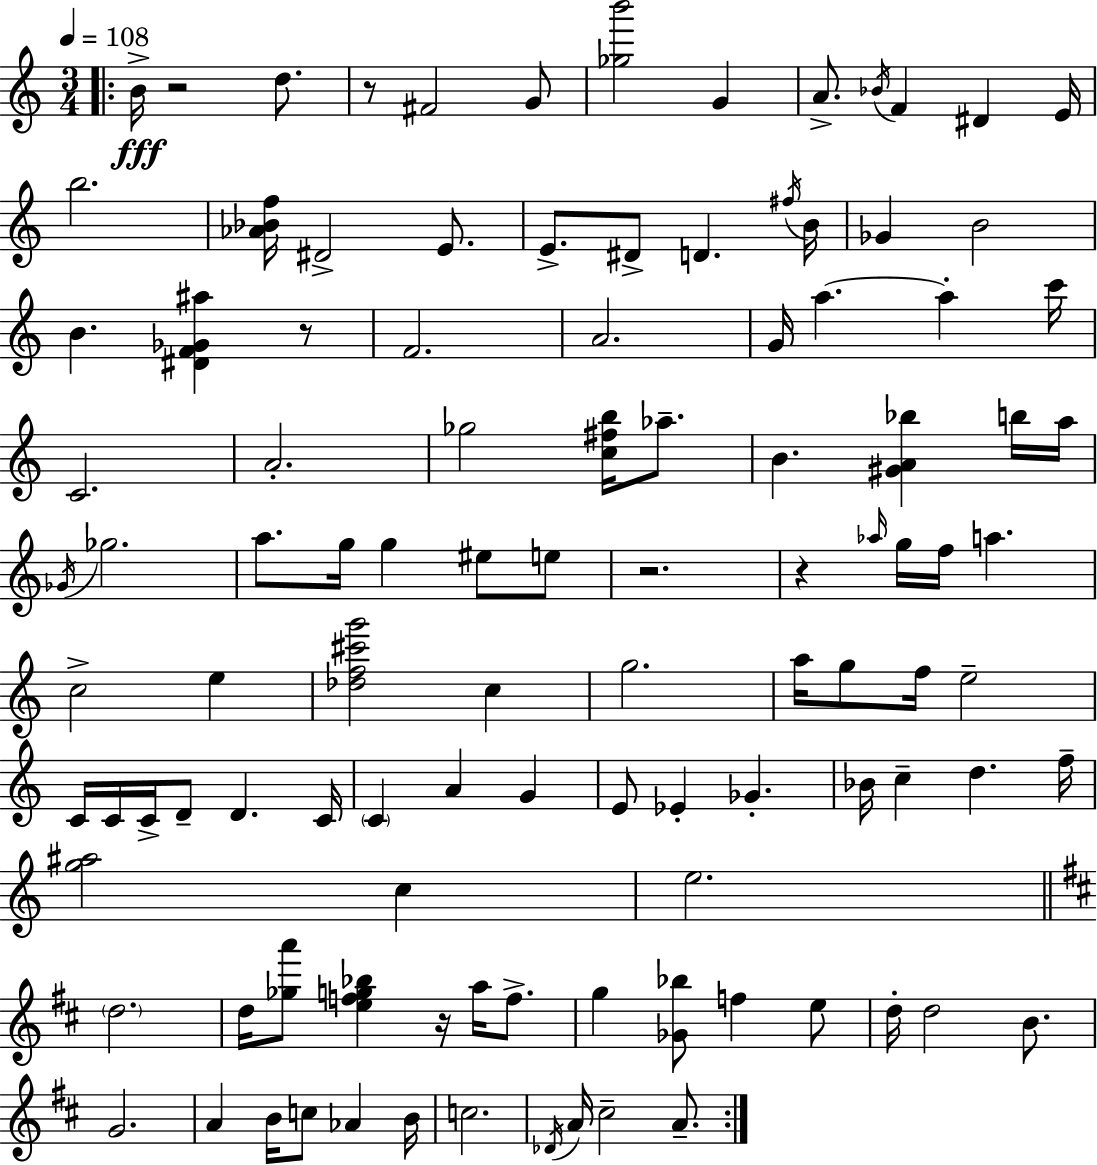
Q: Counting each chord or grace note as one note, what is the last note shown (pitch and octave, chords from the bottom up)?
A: A4